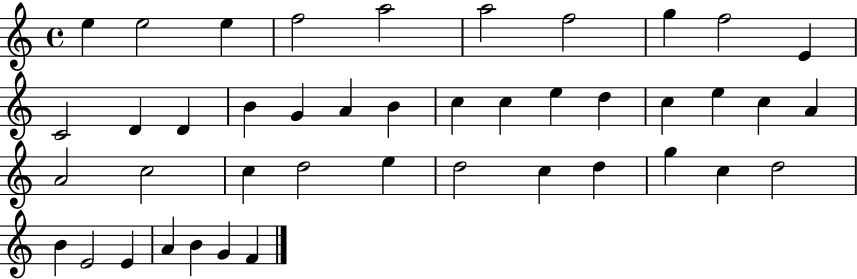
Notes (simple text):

E5/q E5/h E5/q F5/h A5/h A5/h F5/h G5/q F5/h E4/q C4/h D4/q D4/q B4/q G4/q A4/q B4/q C5/q C5/q E5/q D5/q C5/q E5/q C5/q A4/q A4/h C5/h C5/q D5/h E5/q D5/h C5/q D5/q G5/q C5/q D5/h B4/q E4/h E4/q A4/q B4/q G4/q F4/q